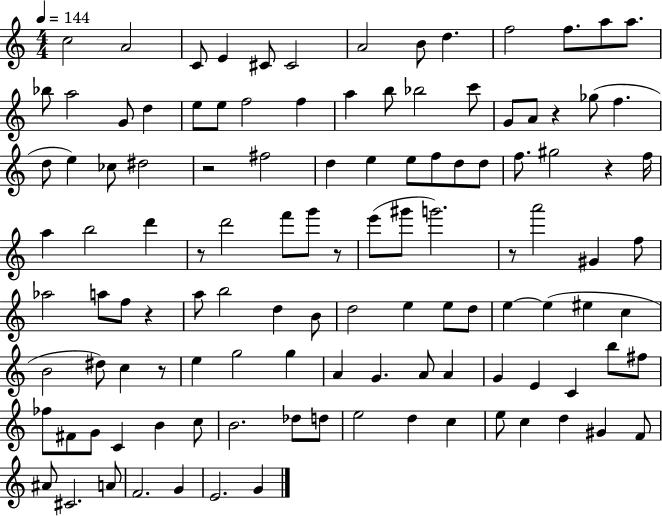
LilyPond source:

{
  \clef treble
  \numericTimeSignature
  \time 4/4
  \key c \major
  \tempo 4 = 144
  c''2 a'2 | c'8 e'4 cis'8 cis'2 | a'2 b'8 d''4. | f''2 f''8. a''8 a''8. | \break bes''8 a''2 g'8 d''4 | e''8 e''8 f''2 f''4 | a''4 b''8 bes''2 c'''8 | g'8 a'8 r4 ges''8( f''4. | \break d''8 e''4) ces''8 dis''2 | r2 fis''2 | d''4 e''4 e''8 f''8 d''8 d''8 | f''8. gis''2 r4 f''16 | \break a''4 b''2 d'''4 | r8 d'''2 f'''8 g'''8 r8 | e'''8( gis'''8 g'''2.) | r8 a'''2 gis'4 f''8 | \break aes''2 a''8 f''8 r4 | a''8 b''2 d''4 b'8 | d''2 e''4 e''8 d''8 | e''4~ e''4( eis''4 c''4 | \break b'2 dis''8) c''4 r8 | e''4 g''2 g''4 | a'4 g'4. a'8 a'4 | g'4 e'4 c'4 b''8 fis''8 | \break fes''8 fis'8 g'8 c'4 b'4 c''8 | b'2. des''8 d''8 | e''2 d''4 c''4 | e''8 c''4 d''4 gis'4 f'8 | \break ais'8 cis'2. a'8 | f'2. g'4 | e'2. g'4 | \bar "|."
}